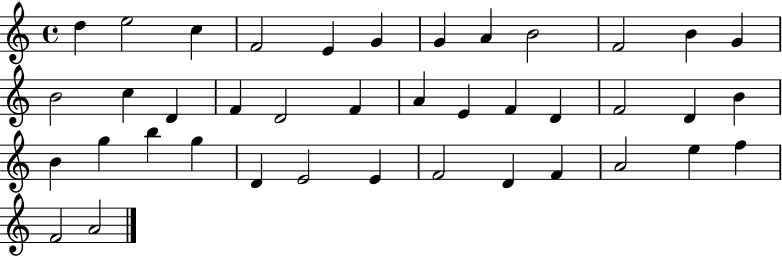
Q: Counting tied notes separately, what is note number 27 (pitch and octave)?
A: G5